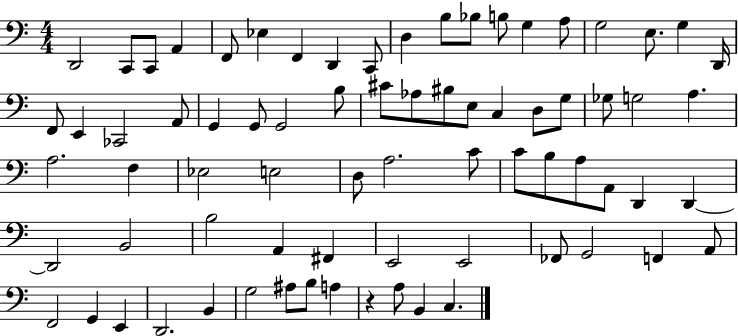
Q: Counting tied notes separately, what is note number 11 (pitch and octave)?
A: B3